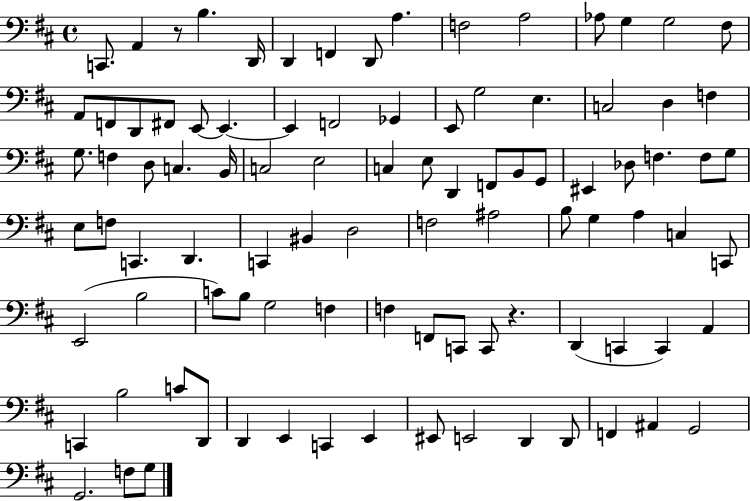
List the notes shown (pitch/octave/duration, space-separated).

C2/e. A2/q R/e B3/q. D2/s D2/q F2/q D2/e A3/q. F3/h A3/h Ab3/e G3/q G3/h F#3/e A2/e F2/e D2/e F#2/e E2/e E2/q. E2/q F2/h Gb2/q E2/e G3/h E3/q. C3/h D3/q F3/q G3/e. F3/q D3/e C3/q. B2/s C3/h E3/h C3/q E3/e D2/q F2/e B2/e G2/e E#2/q Db3/e F3/q. F3/e G3/e E3/e F3/e C2/q. D2/q. C2/q B#2/q D3/h F3/h A#3/h B3/e G3/q A3/q C3/q C2/e E2/h B3/h C4/e B3/e G3/h F3/q F3/q F2/e C2/e C2/e R/q. D2/q C2/q C2/q A2/q C2/q B3/h C4/e D2/e D2/q E2/q C2/q E2/q E#2/e E2/h D2/q D2/e F2/q A#2/q G2/h G2/h. F3/e G3/e